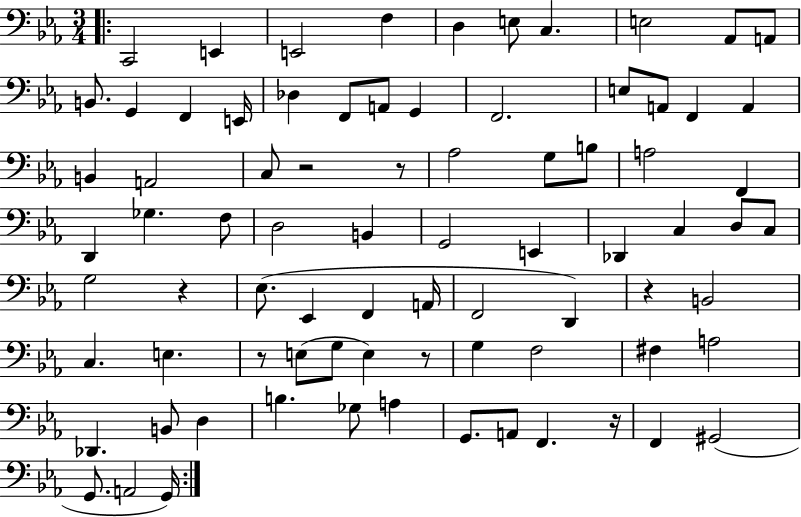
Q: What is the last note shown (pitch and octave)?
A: G2